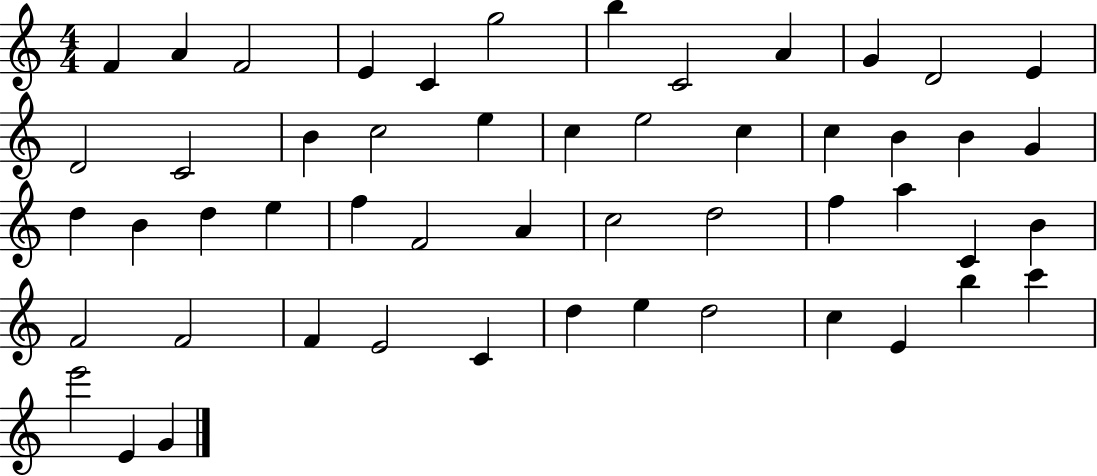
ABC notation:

X:1
T:
M:4/4
L:1/8
K:C
F2 A2 F4 | E2 C2 g4 | b2 C4 A2 | G2 D4 E2 |
D4 C4 | B2 c4 e2 | c2 e4 c2 | c2 B2 B2 G2 |
d2 B2 d2 e2 | f2 F4 A2 | c4 d4 | f2 a2 C2 B2 |
F4 F4 | F2 E4 C2 | d2 e2 d4 | c2 E2 b2 c'2 |
e'4 E2 G2 |]